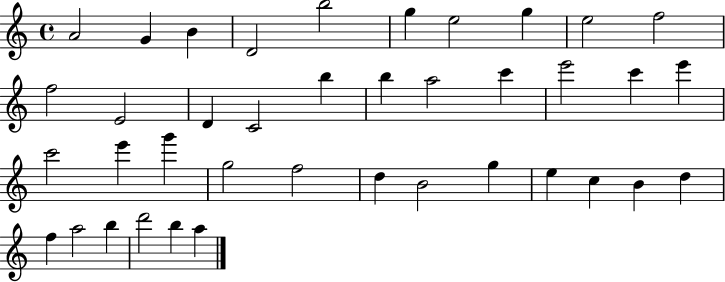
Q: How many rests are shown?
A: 0